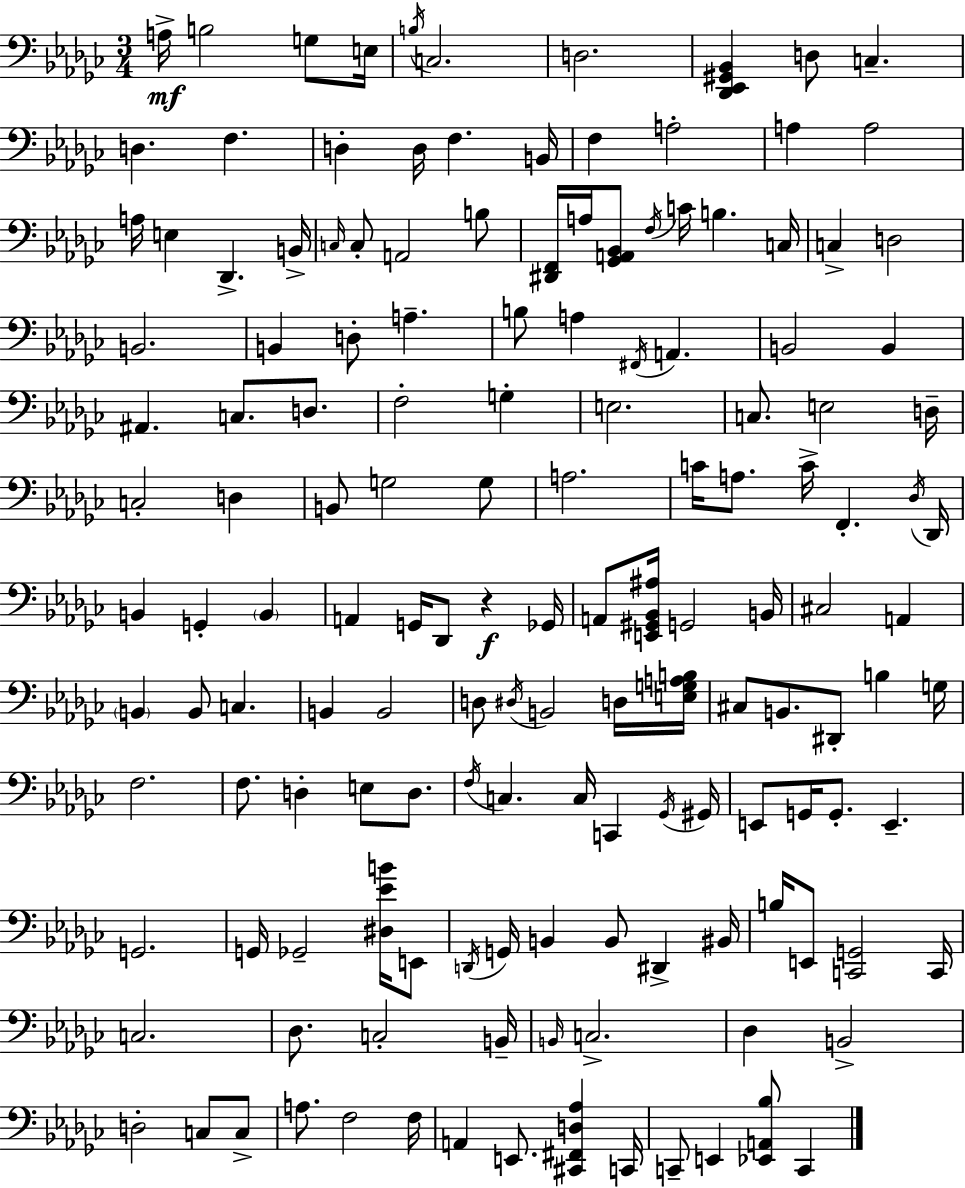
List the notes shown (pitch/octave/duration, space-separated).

A3/s B3/h G3/e E3/s {B3/s} C3/h. D3/h. [Db2,Eb2,G#2,Bb2]/q D3/e C3/q. D3/q. F3/q. D3/q D3/s F3/q. B2/s F3/q A3/h A3/q A3/h A3/s E3/q Db2/q. B2/s {C3/s} C3/e A2/h B3/e [D#2,F2]/s A3/s [Gb2,A2,Bb2]/e {F3/s} C4/s B3/q. C3/s C3/q D3/h B2/h. B2/q D3/e A3/q. B3/e A3/q {F#2/s} A2/q. B2/h B2/q A#2/q. C3/e. D3/e. F3/h G3/q E3/h. C3/e. E3/h D3/s C3/h D3/q B2/e G3/h G3/e A3/h. C4/s A3/e. C4/s F2/q. {Db3/s} Db2/s B2/q G2/q B2/q A2/q G2/s Db2/e R/q Gb2/s A2/e [E2,G#2,Bb2,A#3]/s G2/h B2/s C#3/h A2/q B2/q B2/e C3/q. B2/q B2/h D3/e {D#3/s} B2/h D3/s [E3,G3,A3,B3]/s C#3/e B2/e. D#2/e B3/q G3/s F3/h. F3/e. D3/q E3/e D3/e. {F3/s} C3/q. C3/s C2/q {Gb2/s} G#2/s E2/e G2/s G2/e. E2/q. G2/h. G2/s Gb2/h [D#3,Eb4,B4]/s E2/e {D2/s} G2/s B2/q B2/e D#2/q B#2/s B3/s E2/e [C2,G2]/h C2/s C3/h. Db3/e. C3/h B2/s {B2/s} C3/h. Db3/q B2/h D3/h C3/e C3/e A3/e. F3/h F3/s A2/q E2/e. [C#2,F#2,D3,Ab3]/q C2/s C2/e E2/q [Eb2,A2,Bb3]/e C2/q